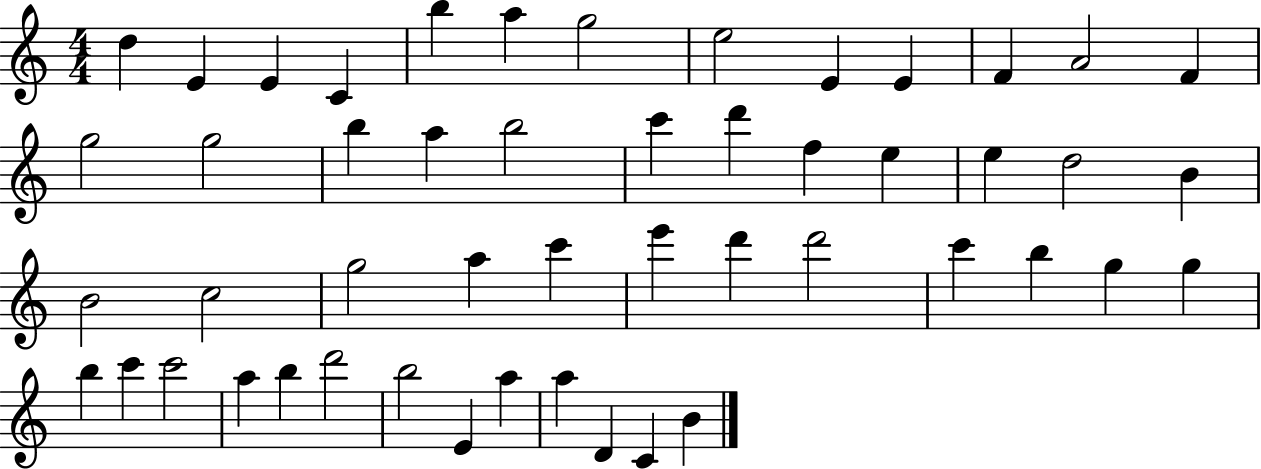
D5/q E4/q E4/q C4/q B5/q A5/q G5/h E5/h E4/q E4/q F4/q A4/h F4/q G5/h G5/h B5/q A5/q B5/h C6/q D6/q F5/q E5/q E5/q D5/h B4/q B4/h C5/h G5/h A5/q C6/q E6/q D6/q D6/h C6/q B5/q G5/q G5/q B5/q C6/q C6/h A5/q B5/q D6/h B5/h E4/q A5/q A5/q D4/q C4/q B4/q